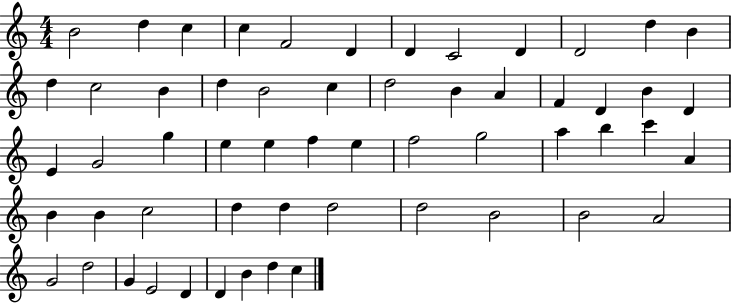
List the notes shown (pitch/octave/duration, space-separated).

B4/h D5/q C5/q C5/q F4/h D4/q D4/q C4/h D4/q D4/h D5/q B4/q D5/q C5/h B4/q D5/q B4/h C5/q D5/h B4/q A4/q F4/q D4/q B4/q D4/q E4/q G4/h G5/q E5/q E5/q F5/q E5/q F5/h G5/h A5/q B5/q C6/q A4/q B4/q B4/q C5/h D5/q D5/q D5/h D5/h B4/h B4/h A4/h G4/h D5/h G4/q E4/h D4/q D4/q B4/q D5/q C5/q